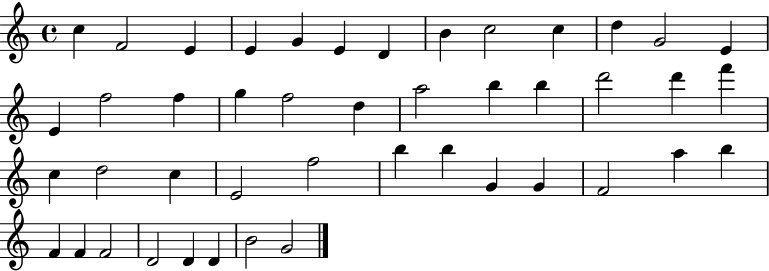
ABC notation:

X:1
T:
M:C
L:1/8
K:C
c2 F4 E2 | E2 G2 E2 D2 | B2 c4 c2 | d2 G4 E2 |
E2 f4 f2 | g2 f4 d2 | a4 b2 b2 | d'4 d'2 f'2 |
c2 d4 c2 | E4 f4 | b2 b2 G2 G2 | F4 a2 b2 |
F2 F2 F4 | D4 D2 D2 | B4 G4 |]